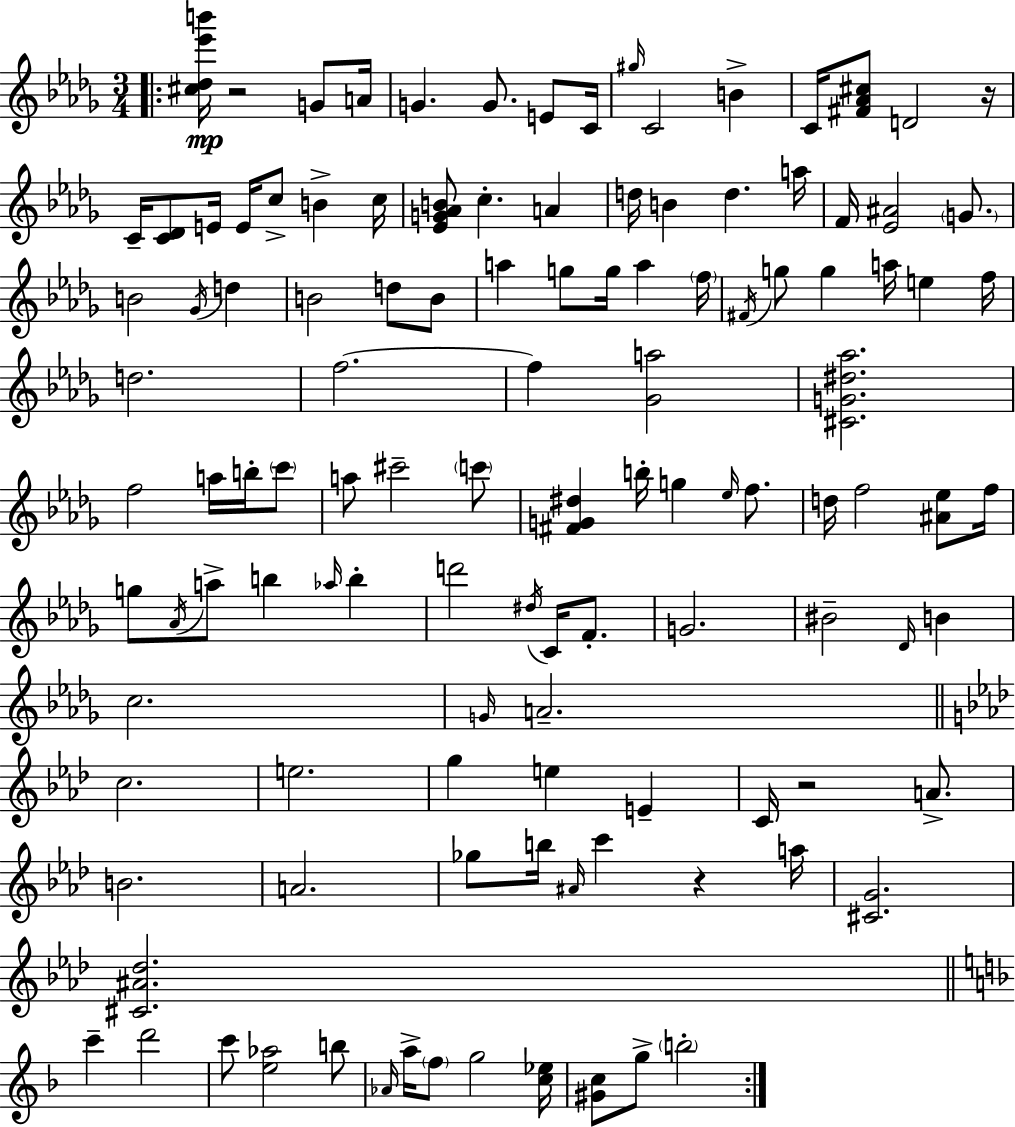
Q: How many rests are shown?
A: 4